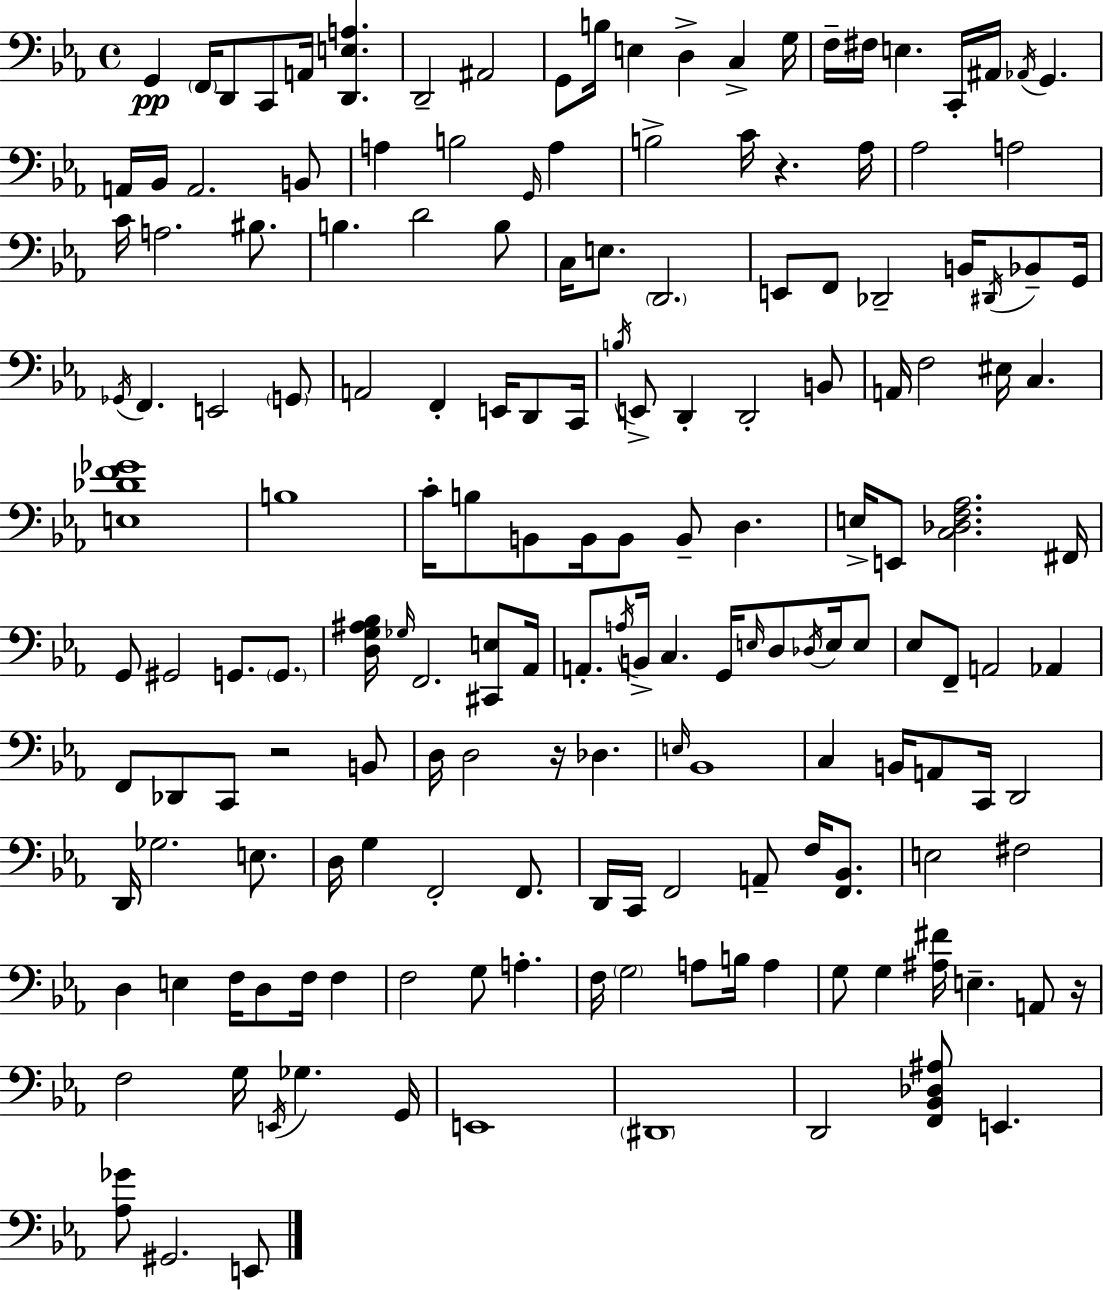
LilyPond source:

{
  \clef bass
  \time 4/4
  \defaultTimeSignature
  \key ees \major
  g,4\pp \parenthesize f,16 d,8 c,8 a,16 <d, e a>4. | d,2-- ais,2 | g,8 b16 e4 d4-> c4-> g16 | f16-- fis16 e4. c,16-. ais,16 \acciaccatura { aes,16 } g,4. | \break a,16 bes,16 a,2. b,8 | a4 b2 \grace { g,16 } a4 | b2-> c'16 r4. aes16 | aes2 a2 | \break c'16 a2. bis8. | b4. d'2 b8 | c16 e8. \parenthesize d,2. | e,8 f,8 des,2-- b,16 \acciaccatura { dis,16 } bes,8-- g,16 | \break \acciaccatura { ges,16 } f,4. e,2 \parenthesize g,8 | a,2 f,4-. e,16 d,8 c,16 | \acciaccatura { b16 } e,8-> d,4-. d,2-. b,8 | a,16 f2 eis16 c4. | \break <e des' f' ges'>1 | b1 | c'16-. b8 b,8 b,16 b,8 b,8-- d4. | e16-> e,8 <c des f aes>2. fis,16 | \break g,8 gis,2 g,8. \parenthesize g,8. | <d g ais bes>16 \grace { ges16 } f,2. <cis, e>8 aes,16 | a,8.-. \acciaccatura { a16 } b,16-> c4. g,16 \grace { e16 } d8 \acciaccatura { des16 } e16 e8 | ees8 f,8-- a,2 aes,4 | \break f,8 des,8 c,8 r2 b,8 | d16 d2 r16 des4. | \grace { e16 } bes,1 | c4 b,16 a,8 c,16 d,2 | \break d,16 ges2. e8. | d16 g4 f,2-. f,8. | d,16 c,16 f,2 a,8-- f16 <f, bes,>8. | e2 fis2 | \break d4 e4 f16 d8 f16 f4 | f2 g8 a4.-. | f16 \parenthesize g2 a8 b16 a4 | g8 g4 <ais fis'>16 e4.-- a,8 r16 | \break f2 g16 \acciaccatura { e,16 } ges4. g,16 | e,1 | \parenthesize dis,1 | d,2 <f, bes, des ais>8 e,4. | \break <aes ges'>8 gis,2. e,8 | \bar "|."
}